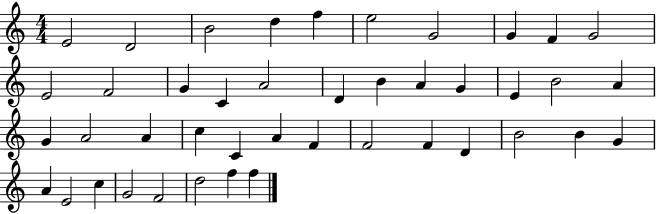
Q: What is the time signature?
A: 4/4